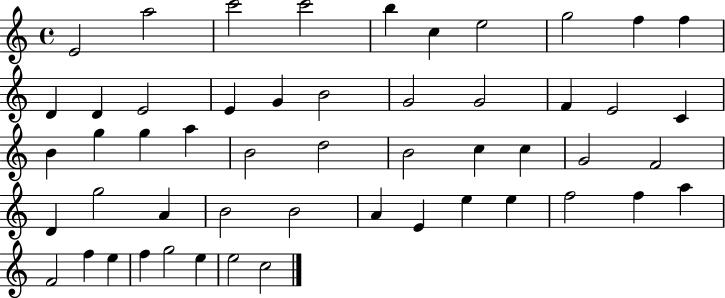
{
  \clef treble
  \time 4/4
  \defaultTimeSignature
  \key c \major
  e'2 a''2 | c'''2 c'''2 | b''4 c''4 e''2 | g''2 f''4 f''4 | \break d'4 d'4 e'2 | e'4 g'4 b'2 | g'2 g'2 | f'4 e'2 c'4 | \break b'4 g''4 g''4 a''4 | b'2 d''2 | b'2 c''4 c''4 | g'2 f'2 | \break d'4 g''2 a'4 | b'2 b'2 | a'4 e'4 e''4 e''4 | f''2 f''4 a''4 | \break f'2 f''4 e''4 | f''4 g''2 e''4 | e''2 c''2 | \bar "|."
}